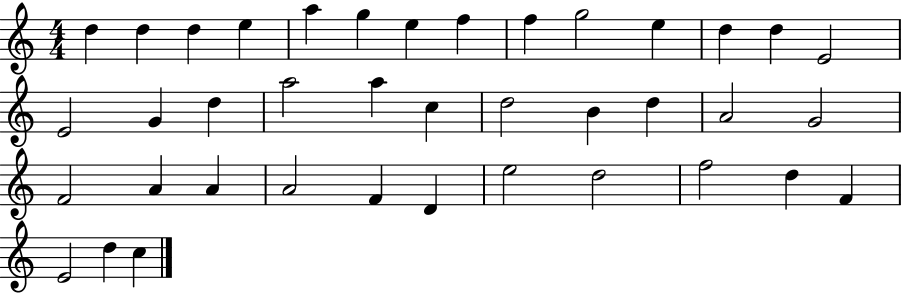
X:1
T:
M:4/4
L:1/8
K:C
d2 d2 d2 e2 | a2 g2 e2 f2 | f2 g4 e2 | d2 d2 E4 |
E4 G2 d2 | a4 a2 c2 | d4 B2 d2 | A4 G4 |
F4 A2 A2 | A4 F2 D2 | e4 d4 | f4 d2 F2 |
E4 d2 c2 |]